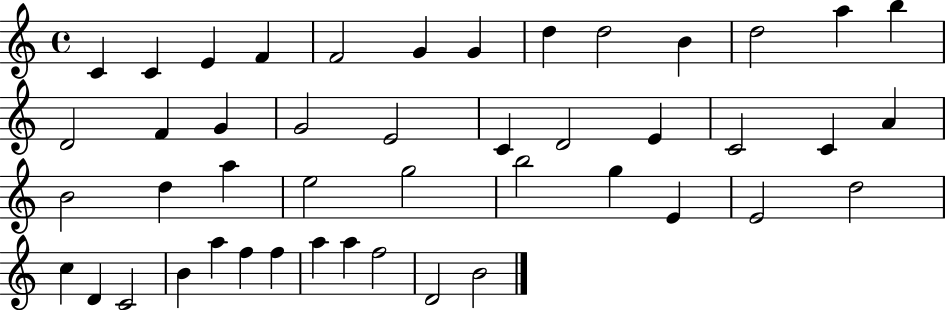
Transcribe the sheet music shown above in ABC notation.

X:1
T:
M:C
L:1/8
K:C
C2 C2 E2 F2 | F4 G2 G2 | d2 d4 B2 | d4 a2 b2 |
D4 F2 G2 | G4 E4 | C2 D4 E2 | C4 C2 A2 |
B4 d2 a2 | e4 g4 | b4 g2 E2 | E4 d4 |
c2 D2 C4 | B2 a2 f2 f2 | a2 a2 f4 | D4 B4 |]